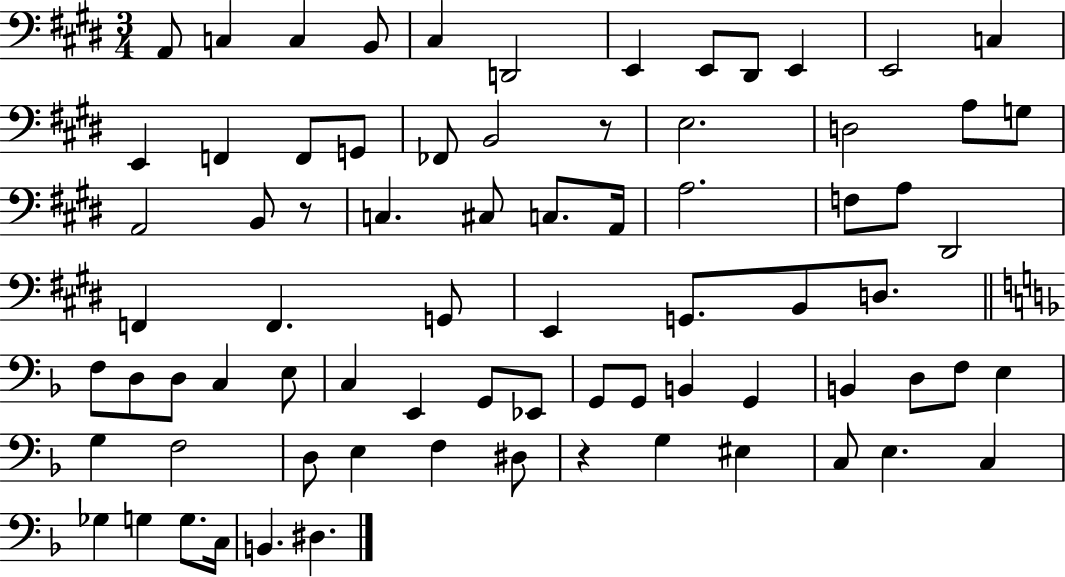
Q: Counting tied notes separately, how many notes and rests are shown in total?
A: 76